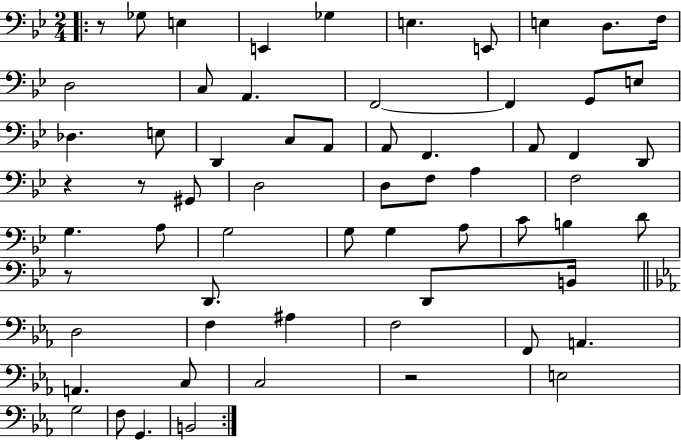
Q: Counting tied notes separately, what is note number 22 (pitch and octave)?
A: A2